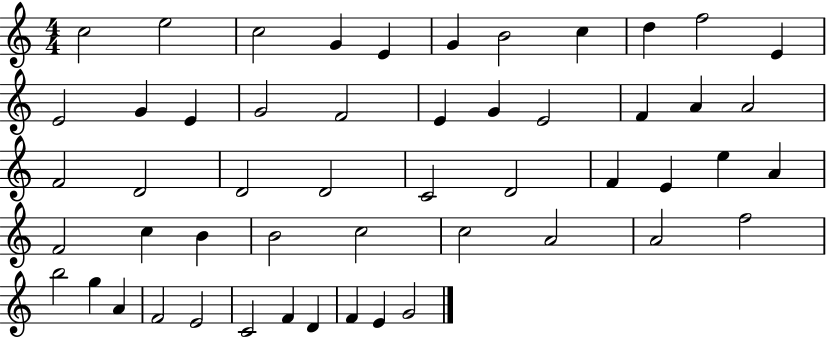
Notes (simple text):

C5/h E5/h C5/h G4/q E4/q G4/q B4/h C5/q D5/q F5/h E4/q E4/h G4/q E4/q G4/h F4/h E4/q G4/q E4/h F4/q A4/q A4/h F4/h D4/h D4/h D4/h C4/h D4/h F4/q E4/q E5/q A4/q F4/h C5/q B4/q B4/h C5/h C5/h A4/h A4/h F5/h B5/h G5/q A4/q F4/h E4/h C4/h F4/q D4/q F4/q E4/q G4/h